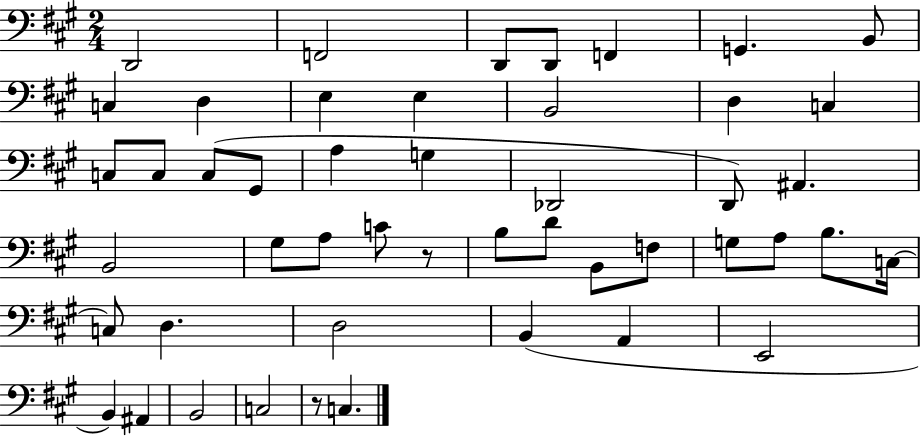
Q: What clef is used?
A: bass